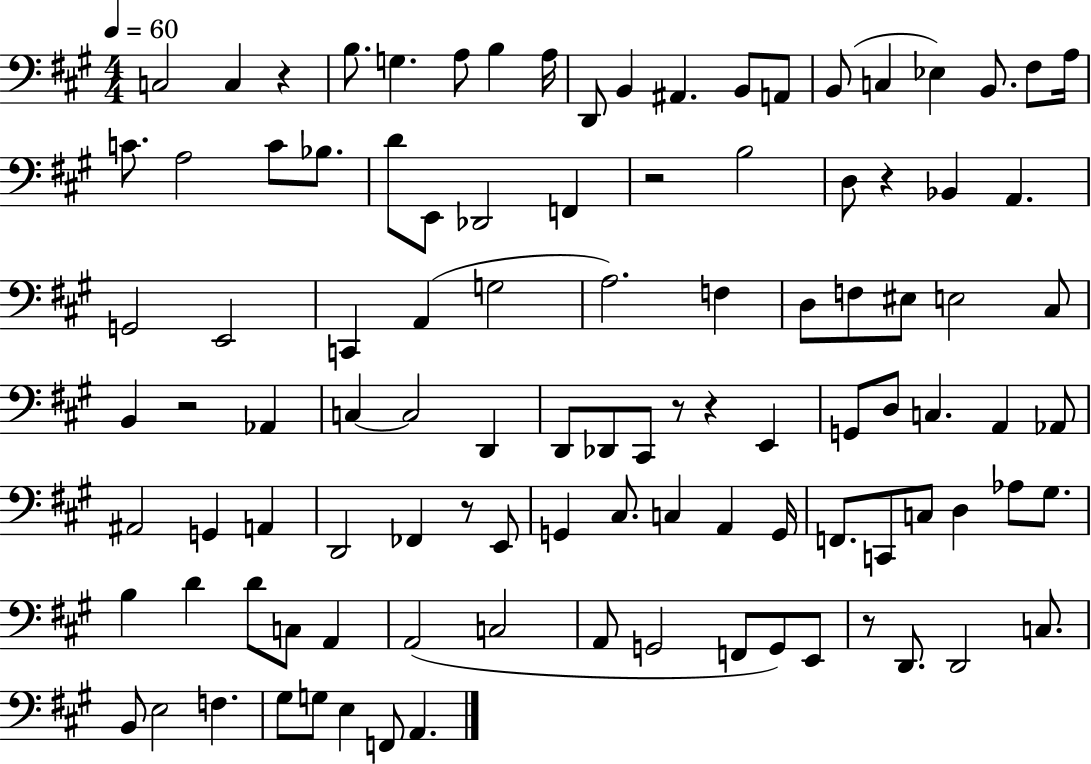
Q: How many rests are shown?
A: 8